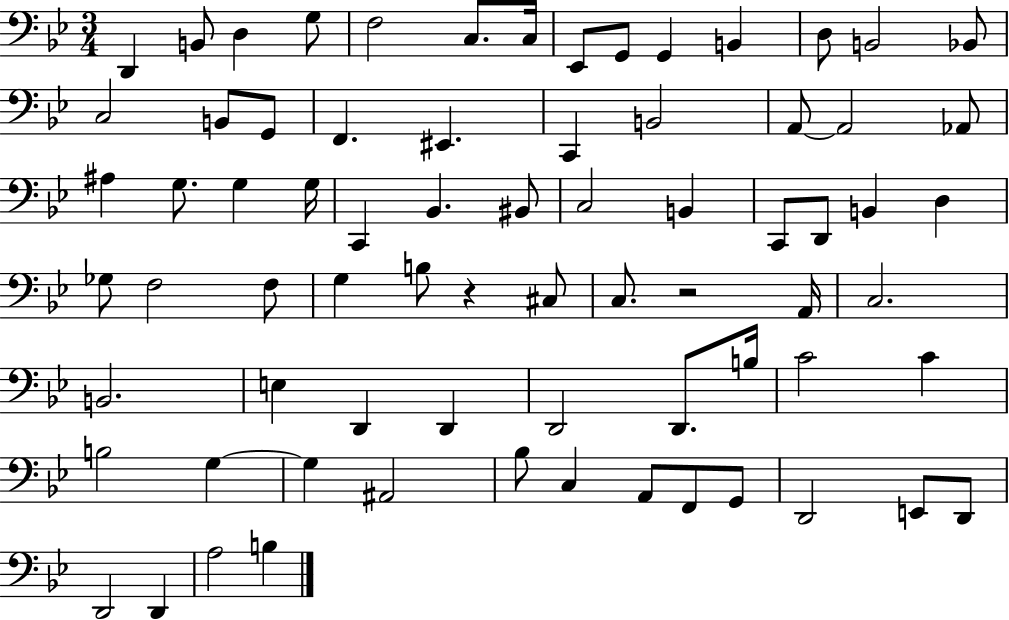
{
  \clef bass
  \numericTimeSignature
  \time 3/4
  \key bes \major
  d,4 b,8 d4 g8 | f2 c8. c16 | ees,8 g,8 g,4 b,4 | d8 b,2 bes,8 | \break c2 b,8 g,8 | f,4. eis,4. | c,4 b,2 | a,8~ a,2 aes,8 | \break ais4 g8. g4 g16 | c,4 bes,4. bis,8 | c2 b,4 | c,8 d,8 b,4 d4 | \break ges8 f2 f8 | g4 b8 r4 cis8 | c8. r2 a,16 | c2. | \break b,2. | e4 d,4 d,4 | d,2 d,8. b16 | c'2 c'4 | \break b2 g4~ | g4 ais,2 | bes8 c4 a,8 f,8 g,8 | d,2 e,8 d,8 | \break d,2 d,4 | a2 b4 | \bar "|."
}